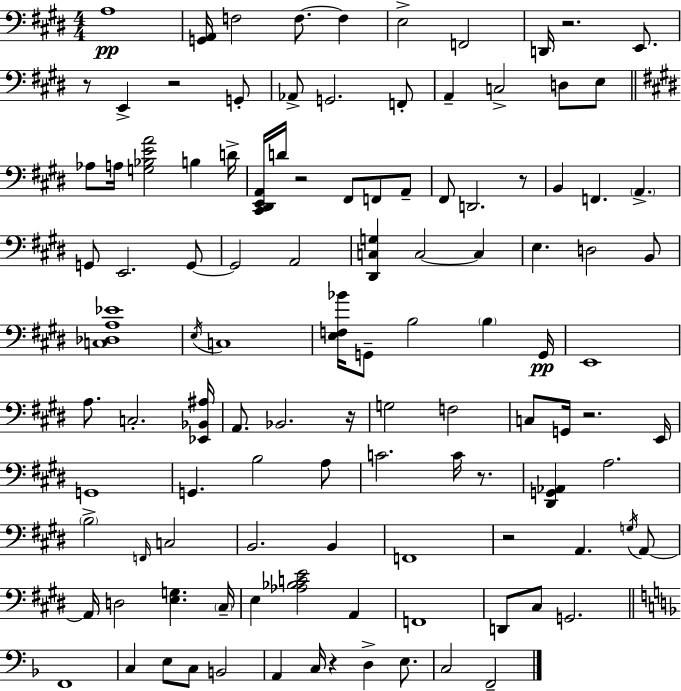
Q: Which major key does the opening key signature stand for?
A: E major